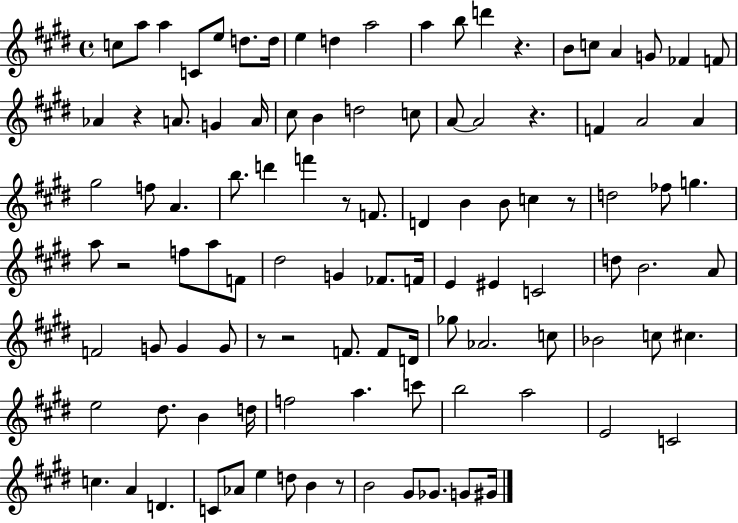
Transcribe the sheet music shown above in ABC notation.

X:1
T:
M:C
L:1/8
K:E
=c a a2 =C e =d3/2 =d/2 | e2 =d2 a4 | a2 b =d'2 z3 | B =c A2 =G _F2 =F |
_A2 z2 =A3/2 =G2 =A/2 | c B2 =d4 =c | A- A4 z3 | =F2 A4 A2 |
g4 =f A3 | b3/2 =d'2 =f'2 z =F3/2 | =D2 B2 B =c2 z | =d4 _f =g3 |
a z4 =f a =F | d4 =G2 _F3/2 =F/2 | E2 ^E2 =C4 | =d B6 A |
=F4 =G =G2 =G | z z4 =F3/2 =F =D/2 | _g _A6 =c | _B4 =c ^c3 |
e4 d3/2 B2 =d/2 | =f4 a3 =c' | b4 a4 | E4 =C4 |
=c3 A2 =D3 | =C _A e2 =d B2 z | B4 G _G3/2 =G ^G/2 |]